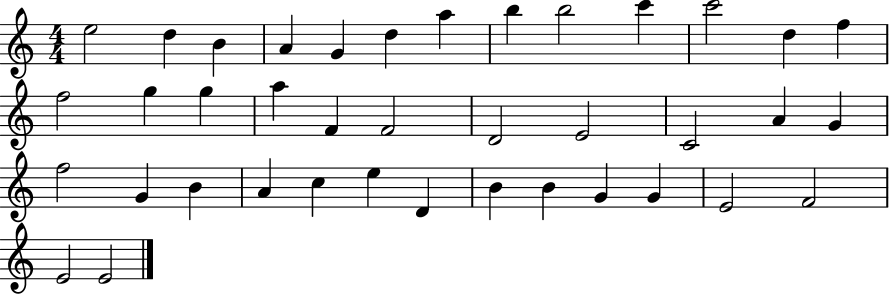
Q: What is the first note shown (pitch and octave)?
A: E5